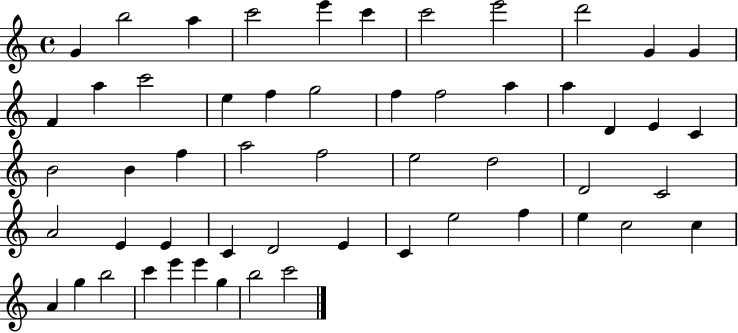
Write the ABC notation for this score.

X:1
T:
M:C
L:1/8
K:C
G2 b4 a2 | c'4 e'2 c'2 | c'4 e'4 | d'4 G2 G2 |
F2 a2 c'4 | e2 f2 g4 | f2 f4 a2 | a2 D2 E2 C2 |
B4 B2 f2 | a4 f4 | e4 d4 | D4 C4 |
A4 E2 E2 | C2 D4 E2 | C2 e4 f2 | e2 c4 c2 |
A2 g2 b4 | c'2 e'2 e'2 g2 | b4 c'4 |]